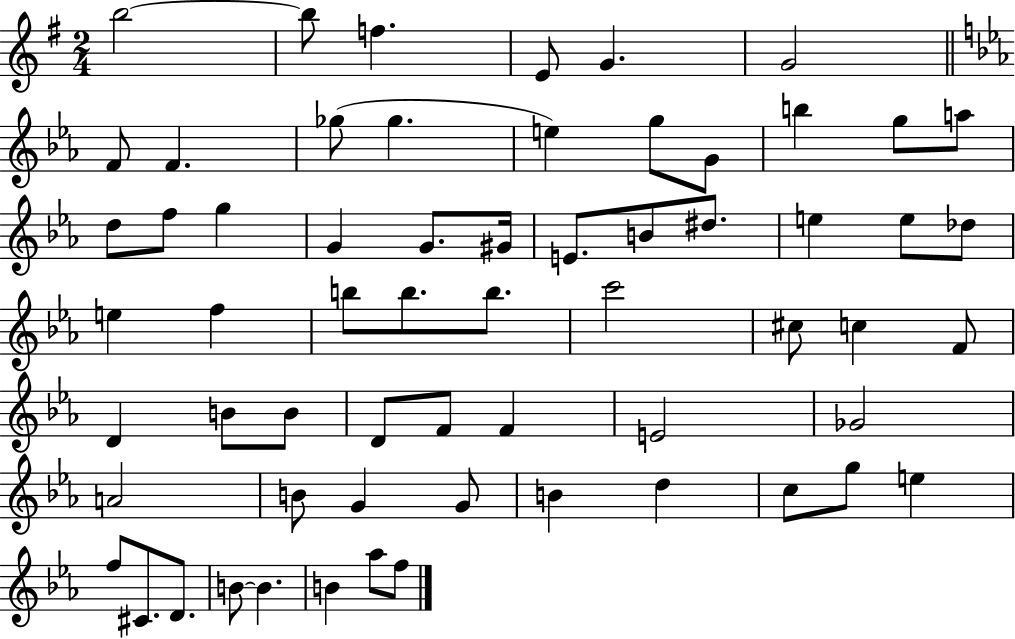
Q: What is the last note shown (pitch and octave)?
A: F5